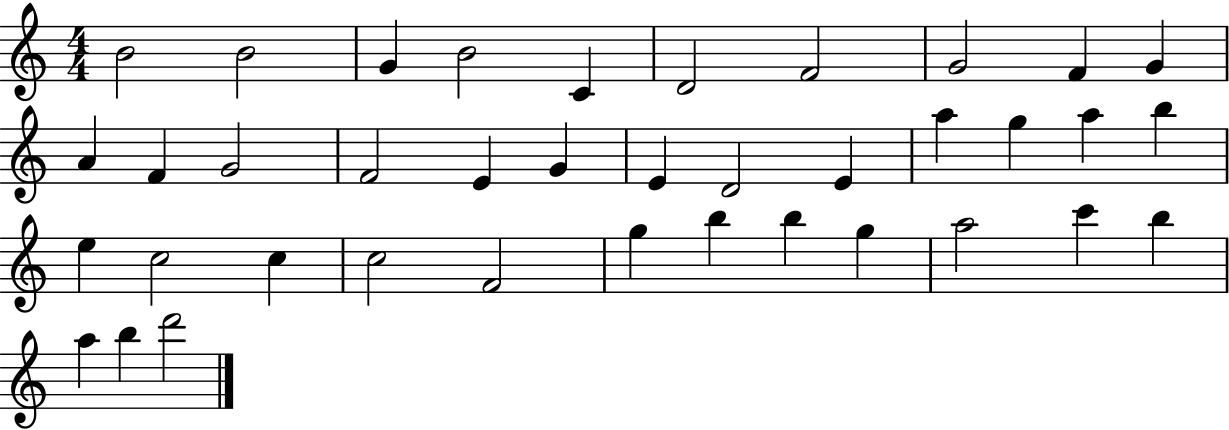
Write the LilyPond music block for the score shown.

{
  \clef treble
  \numericTimeSignature
  \time 4/4
  \key c \major
  b'2 b'2 | g'4 b'2 c'4 | d'2 f'2 | g'2 f'4 g'4 | \break a'4 f'4 g'2 | f'2 e'4 g'4 | e'4 d'2 e'4 | a''4 g''4 a''4 b''4 | \break e''4 c''2 c''4 | c''2 f'2 | g''4 b''4 b''4 g''4 | a''2 c'''4 b''4 | \break a''4 b''4 d'''2 | \bar "|."
}